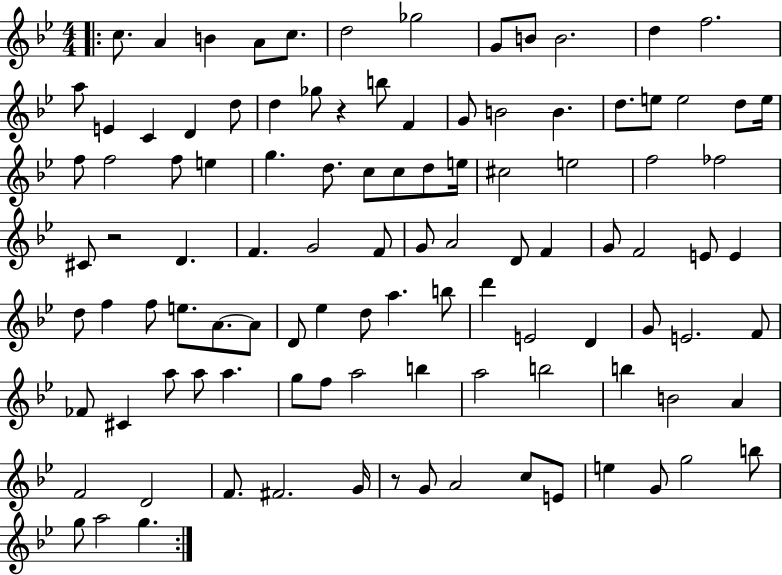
C5/e. A4/q B4/q A4/e C5/e. D5/h Gb5/h G4/e B4/e B4/h. D5/q F5/h. A5/e E4/q C4/q D4/q D5/e D5/q Gb5/e R/q B5/e F4/q G4/e B4/h B4/q. D5/e. E5/e E5/h D5/e E5/s F5/e F5/h F5/e E5/q G5/q. D5/e. C5/e C5/e D5/e E5/s C#5/h E5/h F5/h Fb5/h C#4/e R/h D4/q. F4/q. G4/h F4/e G4/e A4/h D4/e F4/q G4/e F4/h E4/e E4/q D5/e F5/q F5/e E5/e. A4/e. A4/e D4/e Eb5/q D5/e A5/q. B5/e D6/q E4/h D4/q G4/e E4/h. F4/e Fb4/e C#4/q A5/e A5/e A5/q. G5/e F5/e A5/h B5/q A5/h B5/h B5/q B4/h A4/q F4/h D4/h F4/e. F#4/h. G4/s R/e G4/e A4/h C5/e E4/e E5/q G4/e G5/h B5/e G5/e A5/h G5/q.